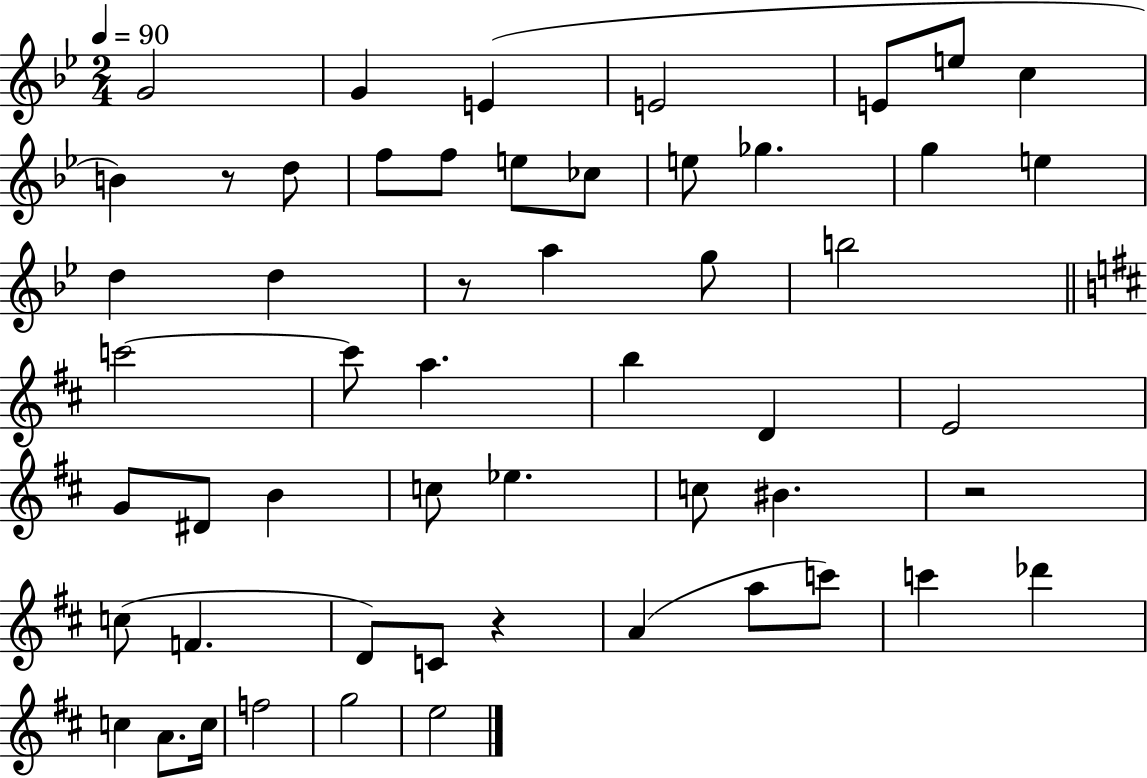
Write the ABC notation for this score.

X:1
T:
M:2/4
L:1/8
Q:1/4=90
K:Bb
G4 | G2 (=E2 | =E4 | =E =e c2 |
=B2) z d | f f =e _c | =e _g3 | g2 =e2 |
d2 d2 | z a2 g | =b4 ||
K:D
=c'4- | =c' a3 | b2 D2 | E4 |
G ^D B2 | =c _e3 | =c ^B3 | z4 |
(=c =F3 | D) =C z2 | (A2 a =c') | =c'2 _d'2 |
=c2 A3/2 =c/2 | =f4 | g4 | e4 |]